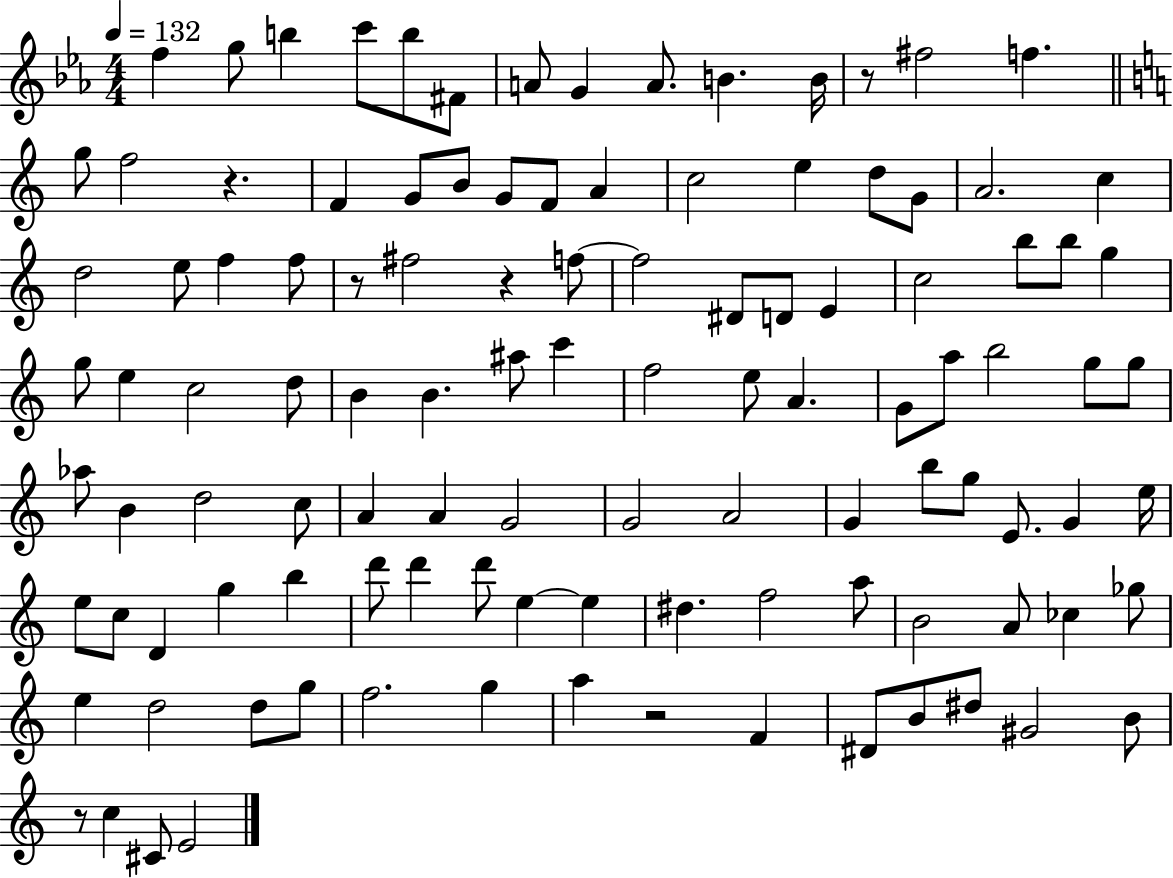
{
  \clef treble
  \numericTimeSignature
  \time 4/4
  \key ees \major
  \tempo 4 = 132
  f''4 g''8 b''4 c'''8 b''8 fis'8 | a'8 g'4 a'8. b'4. b'16 | r8 fis''2 f''4. | \bar "||" \break \key a \minor g''8 f''2 r4. | f'4 g'8 b'8 g'8 f'8 a'4 | c''2 e''4 d''8 g'8 | a'2. c''4 | \break d''2 e''8 f''4 f''8 | r8 fis''2 r4 f''8~ | f''2 dis'8 d'8 e'4 | c''2 b''8 b''8 g''4 | \break g''8 e''4 c''2 d''8 | b'4 b'4. ais''8 c'''4 | f''2 e''8 a'4. | g'8 a''8 b''2 g''8 g''8 | \break aes''8 b'4 d''2 c''8 | a'4 a'4 g'2 | g'2 a'2 | g'4 b''8 g''8 e'8. g'4 e''16 | \break e''8 c''8 d'4 g''4 b''4 | d'''8 d'''4 d'''8 e''4~ e''4 | dis''4. f''2 a''8 | b'2 a'8 ces''4 ges''8 | \break e''4 d''2 d''8 g''8 | f''2. g''4 | a''4 r2 f'4 | dis'8 b'8 dis''8 gis'2 b'8 | \break r8 c''4 cis'8 e'2 | \bar "|."
}